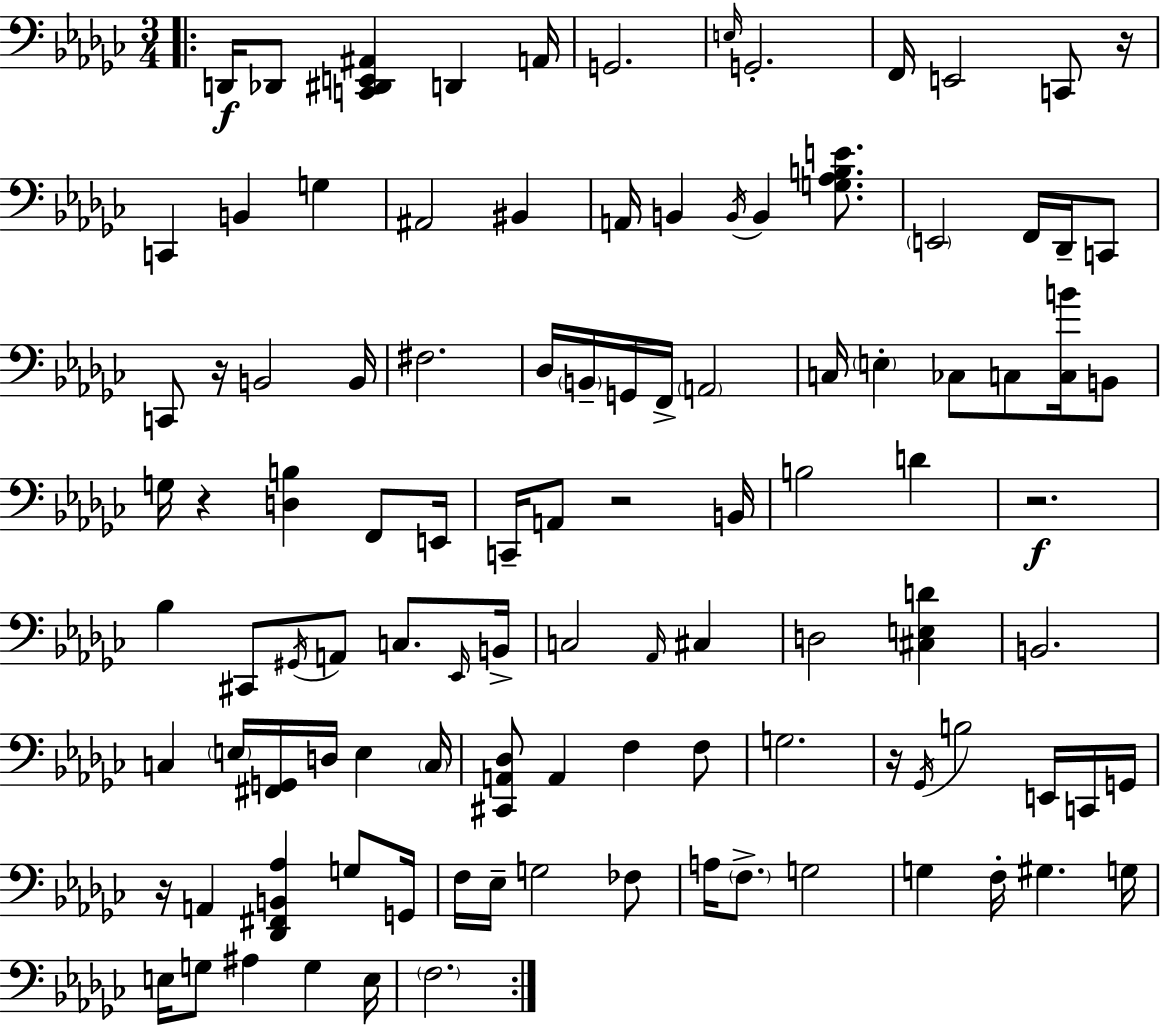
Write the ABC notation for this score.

X:1
T:
M:3/4
L:1/8
K:Ebm clef=bass
|: !f!=D,,/2 _D,, [=C,,^D,,=E,,^A,,]2 =D,,2 =A,,/2 | =G,,6 | {=E,/2} .=G,,6 | F,,/2 =E,,4 =C,, z/2 |
=C,,2 =B,,2 =G,2 | ^A,,4 ^B,,2 | =A,,/2 =B,,2 {/=B,,/2} =B,,2 [=G,_A,=B,=E]3/2 | =E,,4 F,,/2 !tenuto!D,,/2 =C,, |
=C,, z/2 =B,,4 =B,,/2 | ^F,6 | D,/2 !tenuto!=B,,/2 =G,,/2 !accent!F,,/2 =A,,4 | =C,/2 .=E,2 _C, =C, [=C,=B]/2 =B,, |
=G,/2 z2 [=D,=B,]2 F,, =E,,/2 | !tenuto!=C,,/2 =A,, z4 =B,,/2 | =B,4 =D2 | !f!z6 |
B,2 ^C,, {/^G,,/2} =A,, =C,3/2 {E,,/2} !accent!=B,,/2 | =C,4 {A,,/2} ^C,2 | =D,4 [^C,=E,=D]2 | =B,,6 |
=C,2 =E,/2 [^F,,=G,,]/2 =D,/2 =E,2 =C,/2 | [^C,,=A,,D,] =A,,2 F,2 F, | =G,6 | z/2 {/G,,/2} =B,4 =E,,/2 =C,,/2 =G,,/2 |
z/2 =A,,2 [D,,^F,,=B,,_A,]2 =G, =G,,/2 | F,/2 !tenuto!E,/2 =G,4 _F, | =A,/2 !accent!F,3/2 =G,4 | =G,2 .F,/2 ^G,3 =G,/2 |
=E,/2 =G, ^A,2 =G,2 =E,/2 | F,6 :|